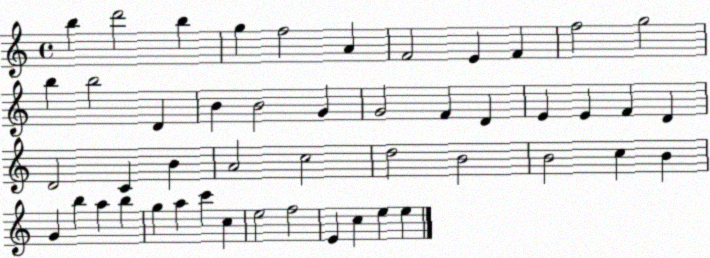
X:1
T:
M:C
L:1/8
K:C
b2 d'4 b2 | g2 f4 A2 | F4 E2 F2 | f4 g4 |
b2 b4 D2 | B2 B4 G2 | G4 F2 D2 | E2 E2 F2 D2 |
D4 C2 B2 | A4 c4 | d4 B4 | B4 c2 B2 |
G2 b2 a2 b2 | g2 a2 c'2 c2 | e4 f4 | E2 c2 e2 e2 |]